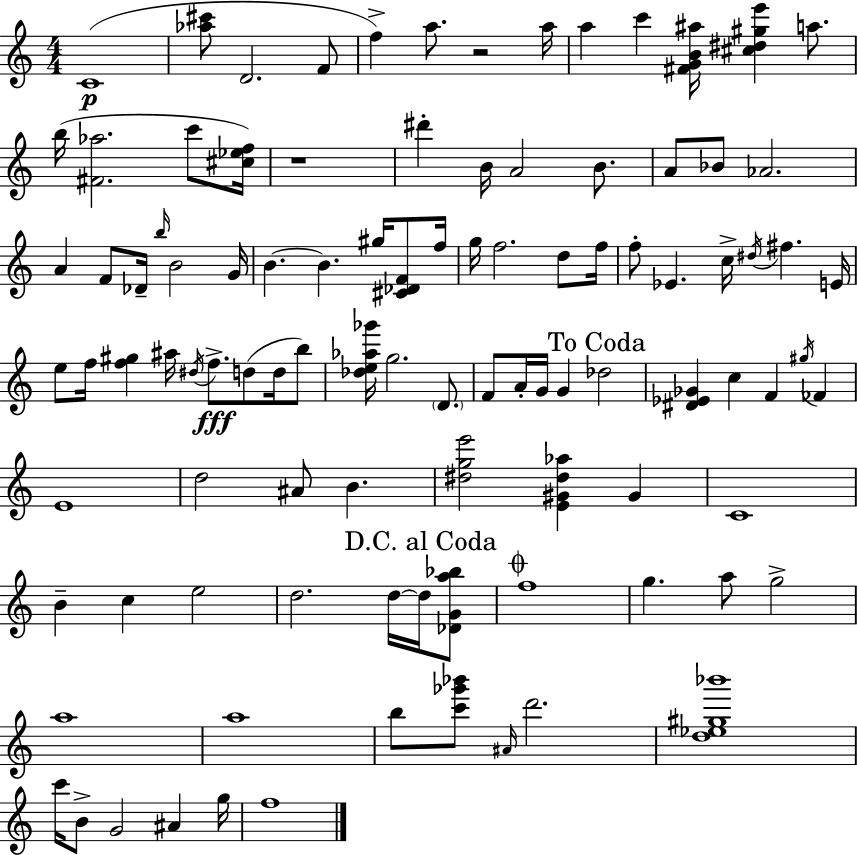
C4/w [Ab5,C#6]/e D4/h. F4/e F5/q A5/e. R/h A5/s A5/q C6/q [F#4,G4,B4,A#5]/s [C#5,D#5,G#5,E6]/q A5/e. B5/s [F#4,Ab5]/h. C6/e [C#5,Eb5,F5]/s R/w D#6/q B4/s A4/h B4/e. A4/e Bb4/e Ab4/h. A4/q F4/e Db4/s {B5/s} B4/h G4/s B4/q. B4/q. G#5/s [C#4,Db4,F4]/e F5/s G5/s F5/h. D5/e F5/s F5/e Eb4/q. C5/s {D#5/s} F#5/q. E4/s E5/e F5/s [F5,G#5]/q A#5/s {D#5/s} F5/e. D5/e D5/s B5/e [Db5,E5,Ab5,Gb6]/s G5/h. D4/e. F4/e A4/s G4/s G4/q Db5/h [D#4,Eb4,Gb4]/q C5/q F4/q {G#5/s} Fb4/q E4/w D5/h A#4/e B4/q. [D#5,G5,E6]/h [E4,G#4,D#5,Ab5]/q G#4/q C4/w B4/q C5/q E5/h D5/h. D5/s D5/s [Db4,G4,A5,Bb5]/e F5/w G5/q. A5/e G5/h A5/w A5/w B5/e [C6,Gb6,Bb6]/e {A#4/s} D6/h. [D5,Eb5,G#5,Bb6]/w C6/s B4/e G4/h A#4/q G5/s F5/w